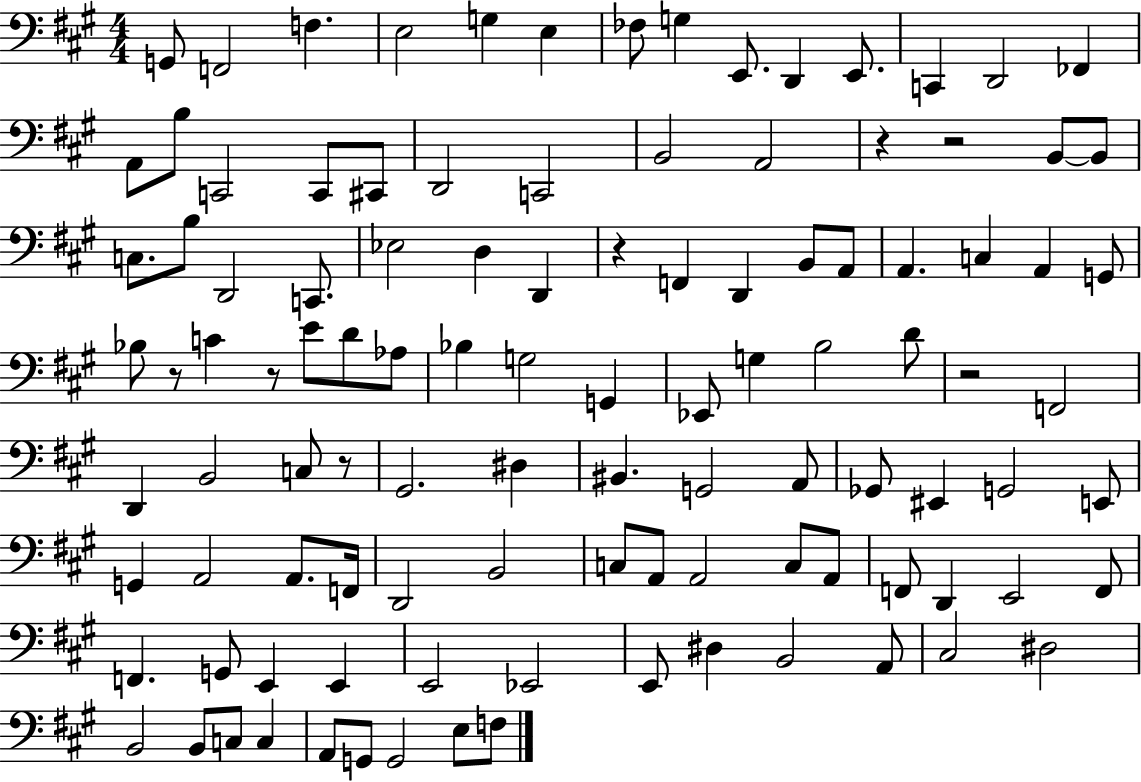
G2/e F2/h F3/q. E3/h G3/q E3/q Fb3/e G3/q E2/e. D2/q E2/e. C2/q D2/h Fb2/q A2/e B3/e C2/h C2/e C#2/e D2/h C2/h B2/h A2/h R/q R/h B2/e B2/e C3/e. B3/e D2/h C2/e. Eb3/h D3/q D2/q R/q F2/q D2/q B2/e A2/e A2/q. C3/q A2/q G2/e Bb3/e R/e C4/q R/e E4/e D4/e Ab3/e Bb3/q G3/h G2/q Eb2/e G3/q B3/h D4/e R/h F2/h D2/q B2/h C3/e R/e G#2/h. D#3/q B#2/q. G2/h A2/e Gb2/e E#2/q G2/h E2/e G2/q A2/h A2/e. F2/s D2/h B2/h C3/e A2/e A2/h C3/e A2/e F2/e D2/q E2/h F2/e F2/q. G2/e E2/q E2/q E2/h Eb2/h E2/e D#3/q B2/h A2/e C#3/h D#3/h B2/h B2/e C3/e C3/q A2/e G2/e G2/h E3/e F3/e